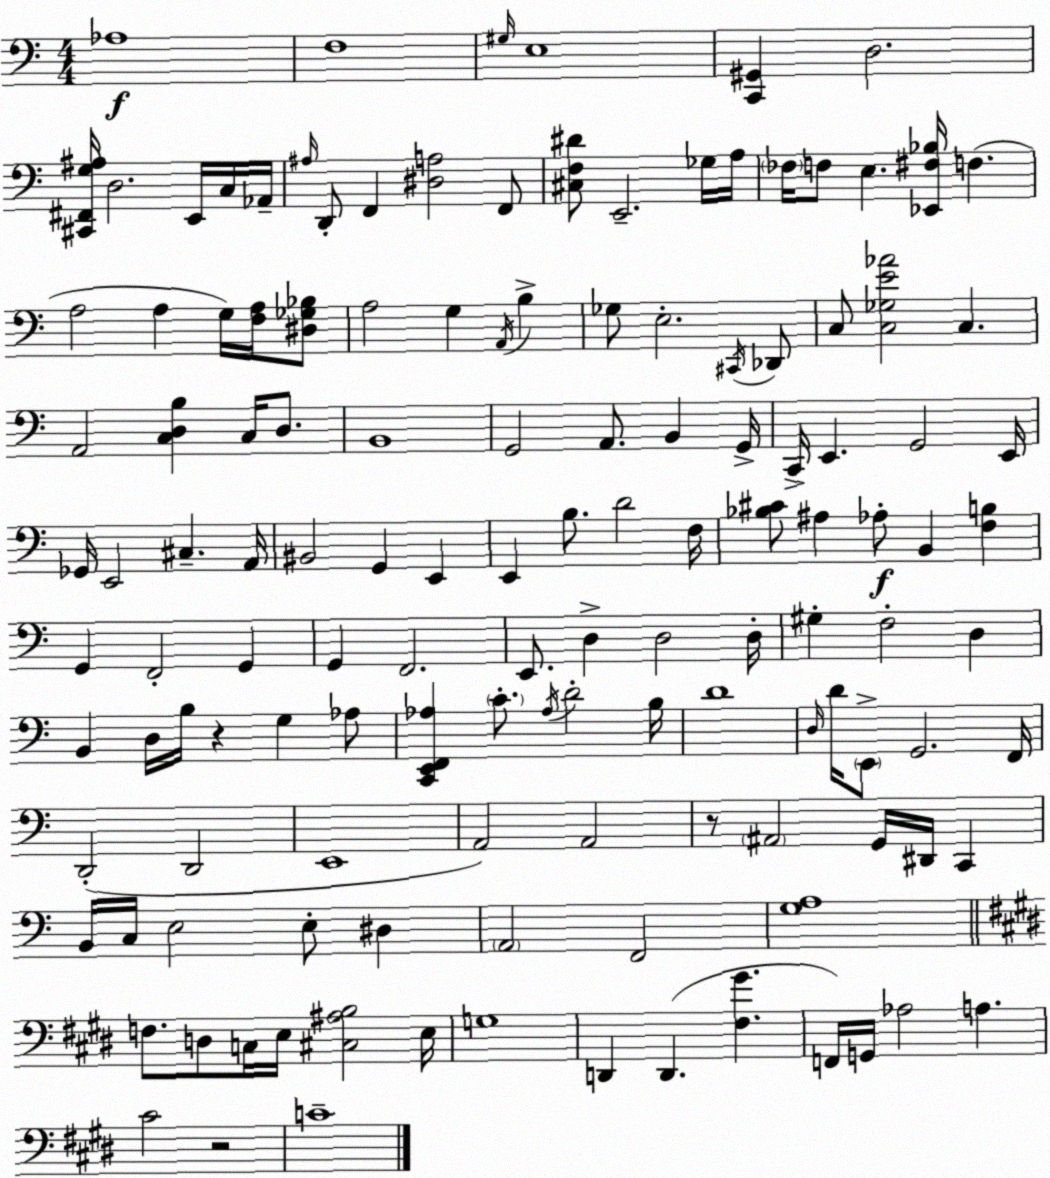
X:1
T:
M:4/4
L:1/8
K:Am clef=bass
!f!_A,8 | F,8 | {^G,/2} E,8 | [C,,^G,,]2 D,6 |
[^C,,^F,,G,^A,]/2 D,6 E,,/2 =C,/2 !tenuto!_A,,/2 | {^A,/2} .D,, F,,2 [^D,=A,]4 F,, | [^C,F,^D] !tenuto!E,,6 _G,/2 A,/2 | _F,/2 =F, E,3 [_E,,^F,_B,]/2 (=F,3 |
A,4 A,2 G,/2) [F,A,]/2 [^D,_G,_B,] | A,4 G,2 {/A,,/2} !accent!B,2 | _G, .E,6 {/^C,,/2} _D,, | C, [C,_G,E_A]4 C,3 |
A,,4 [C,D,B,]2 C,/2 D,3/2 | B,,8 | G,,4 A,,3/2 B,,2 !accent!G,,/2 | !accent!C,,/2 E,,3 G,,4 E,,/2 |
_G,,/2 E,,4 !tenuto!^C,3 A,,/2 | ^B,,4 G,,2 E,,2 | E,,2 B,3/2 D4 F,/2 | [_B,^C] ^A,2 !f!._A, =B,,2 [F,=B,]2 |
G,,2 .F,,4 G,,2 | G,,2 F,,6 | E,,3/2 !accent!D,2 D,4 .D,/2 | .^G,2 .F,4 D,2 |
B,,2 D,/2 B,/2 z2 G,2 _A, | [C,,E,,F,,_A,]2 .C3/2 {/_A,/2} .D4 B,/2 | D8 | {D,/2} D/2 !accent!E,, G,,6 F,,/2 |
(.D,,4 D,,4 | E,,8 | A,,4) A,,4 | z ^A,,4 G,,/2 ^D,,/2 C,,2 |
B,,/2 C,/2 E,4 .E, ^D,2 | A,,4 F,,4 | [G,A,]8 ||
K:E clef=bass
=F,3/2 =D, =C,/2 E,/2 [^C,^A,B,]4 E,/2 | =G,8 | =D,,2 (=D,,3 [F,G]3 | =F,,/2) =G,,/2 _A,4 =A,3 |
C4 z4 | !tenuto!=C8 |]